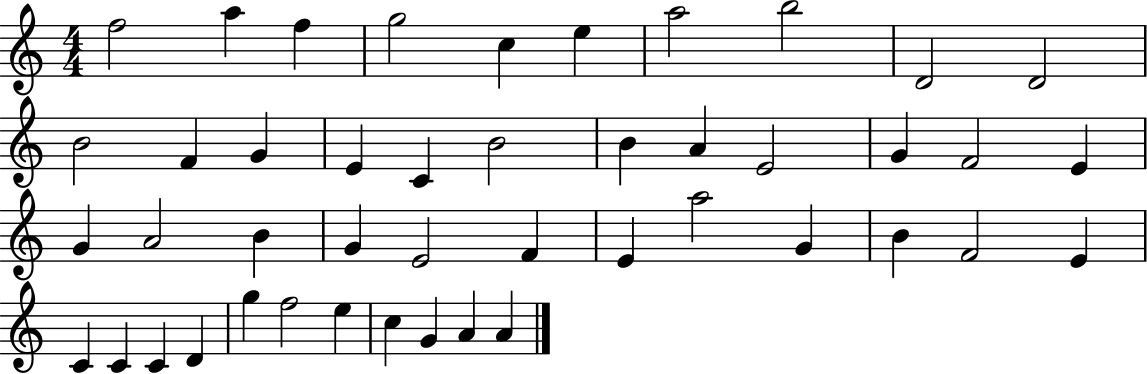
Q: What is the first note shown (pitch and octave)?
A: F5